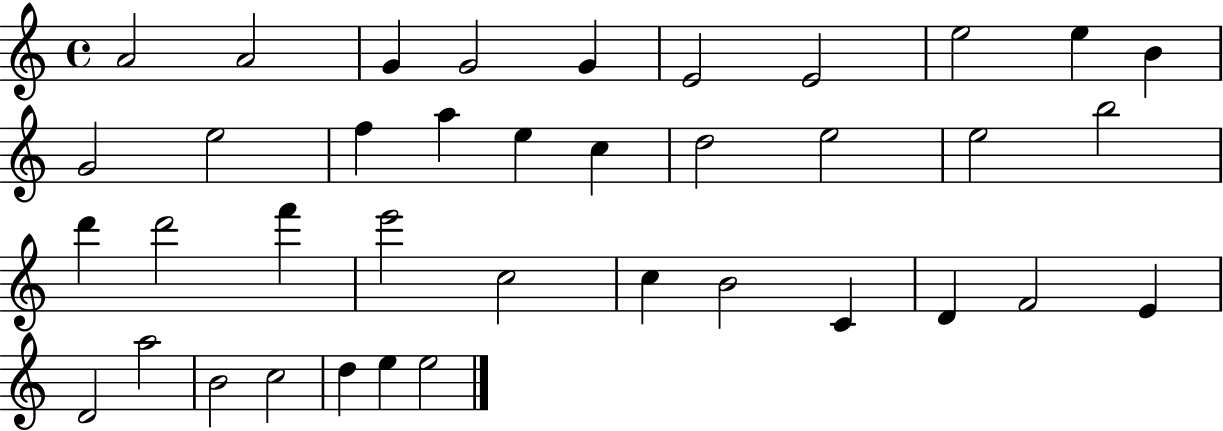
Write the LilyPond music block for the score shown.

{
  \clef treble
  \time 4/4
  \defaultTimeSignature
  \key c \major
  a'2 a'2 | g'4 g'2 g'4 | e'2 e'2 | e''2 e''4 b'4 | \break g'2 e''2 | f''4 a''4 e''4 c''4 | d''2 e''2 | e''2 b''2 | \break d'''4 d'''2 f'''4 | e'''2 c''2 | c''4 b'2 c'4 | d'4 f'2 e'4 | \break d'2 a''2 | b'2 c''2 | d''4 e''4 e''2 | \bar "|."
}